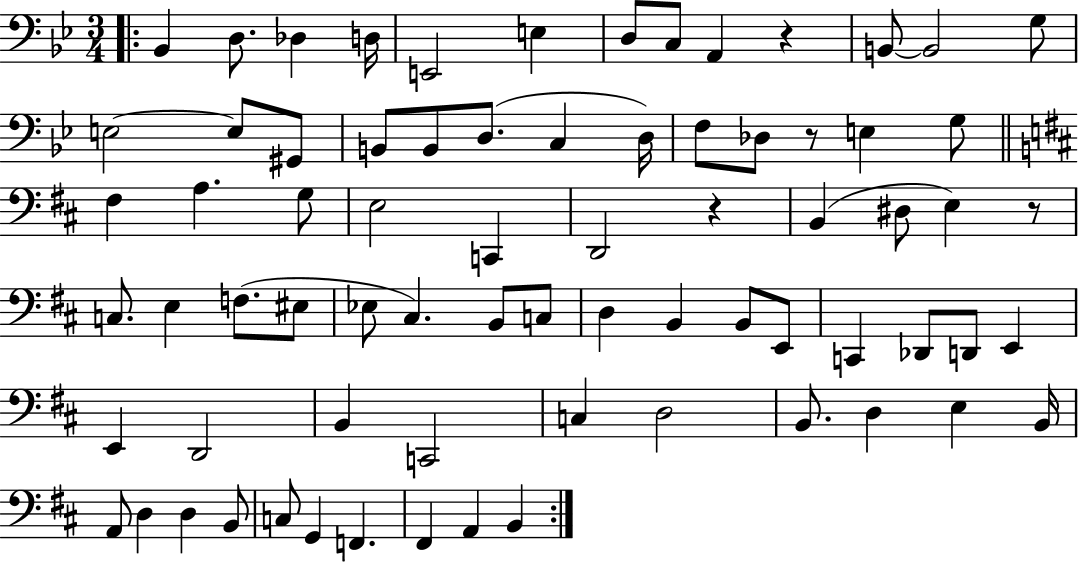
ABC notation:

X:1
T:
M:3/4
L:1/8
K:Bb clef=bass
|: B,,2 D,3/2 _D,2 =D,/2 | =E,,4 =E,2 | D, C, A,,2 z2 | =B,,- =B,,4 G, |
=E,4- =E, ^G,, | =B,, =B,, (D,3/2 C,2 D,/2) | F, _D, z =E,2 G, ||
K:D clef=bass
F,2 A,3 G, | E,4 =C,,2 | D,,4 z2 | (B,,2 ^D, E,2) z |
=C,3/2 E,2 (=F,3/2 ^E, | _E, C,3) B,, =C, | D,2 B,,2 B,, E,, | =C,,2 _D,, =D,, E,,2 |
E,,2 D,,4 | B,,2 =C,,4 | =C,2 D,4 | B,,3/2 D,2 E,2 B,,/2 |
A,, D,2 D,2 B,, | =C, G,,2 =F,,3 | F,,2 A,,2 B,,2 :|